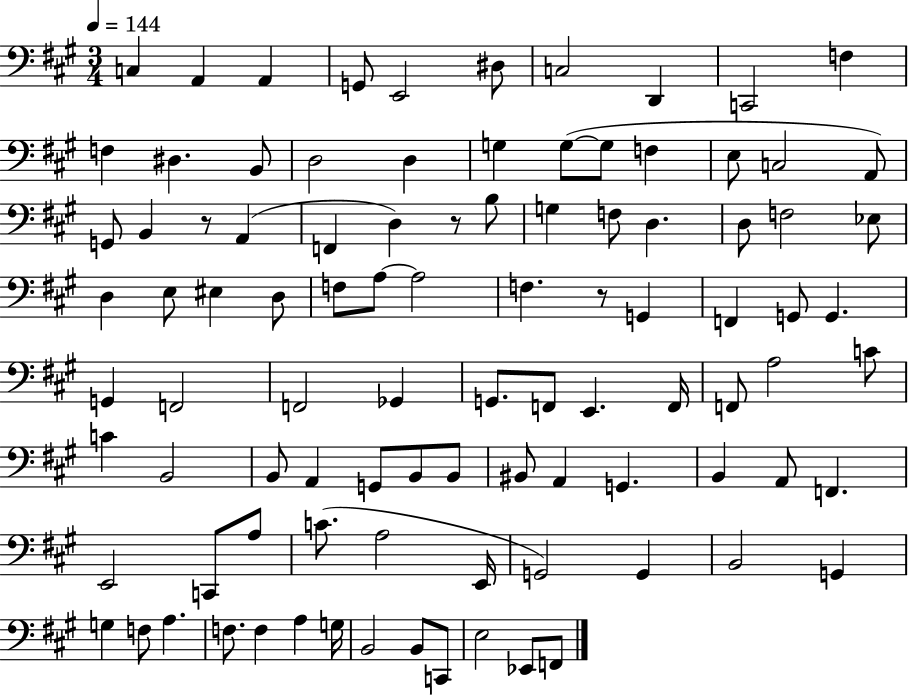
X:1
T:
M:3/4
L:1/8
Q:1/4=144
K:A clef=bass
=C,2 A,,2 A,,2 | =G,, E,,4 ^D, | =C,4 D,,2 | =C,,4 =F,2 |
=F,2 ^D,3 B,, | D,4 D,2 | =G,2 (=G,- =G, =F,2 | E, =C,4 A,,) |
=G,, B,,2 z (A,,2 | =F,,2 D,2) z B, | =G,2 =F, D,3 | D, =F,4 _E, |
D,2 E, ^E,2 D, | =F, A,- A,4 | =F,3 z =G,,2 | =F,,2 =G,, =G,,3 |
=G,,2 =F,,4 | =F,,4 _G,,2 | =G,,3/2 =F,, E,,3 =F,,/2 | =F,, A,4 =C |
=C2 B,,4 | B,, A,,2 =G,, B,, B,, | ^B,, A,,2 =G,,3 | B,,2 A,, =F,,3 |
E,,4 =C,, A, | (=C3/2 A,4 E,,/2 | =G,,4) =G,,2 | B,,4 =G,,2 |
=G,2 =F, A,3 | =F,3/2 =F,2 A,2 =G,/2 | B,,4 B,, =C,, | E,4 _E,, =F,, |]